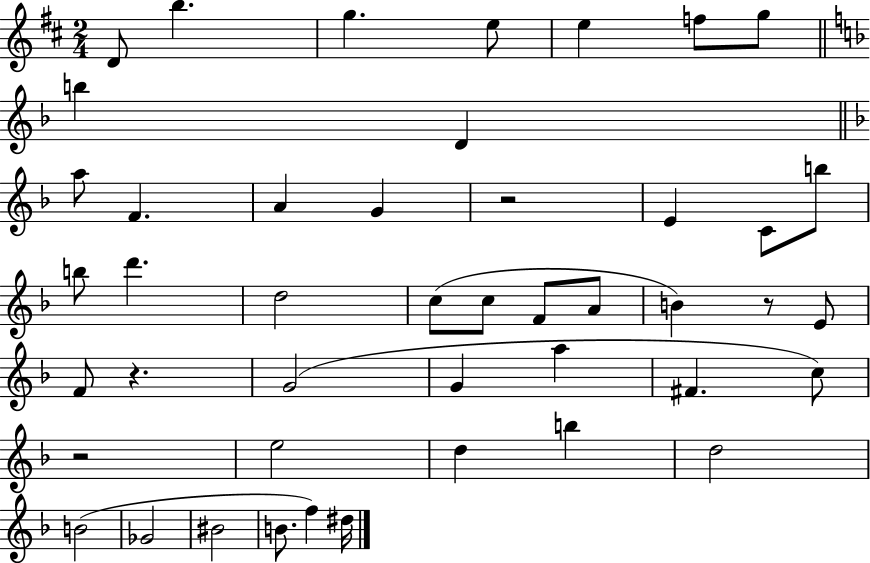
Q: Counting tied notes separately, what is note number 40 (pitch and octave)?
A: F5